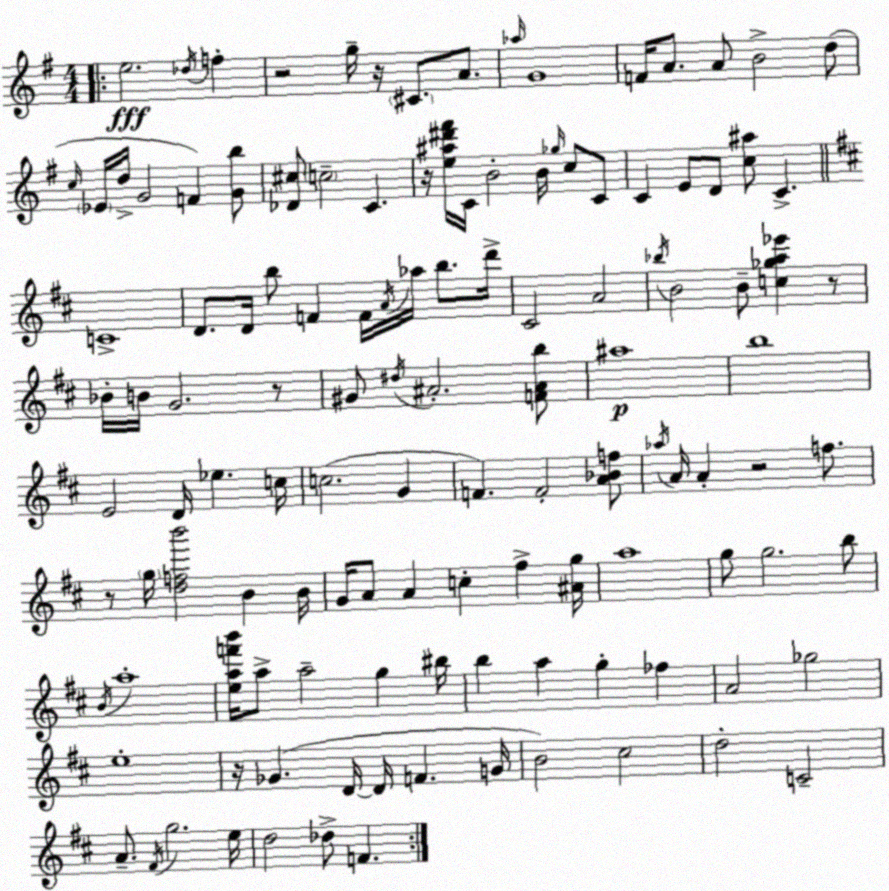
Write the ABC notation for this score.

X:1
T:
M:4/4
L:1/8
K:Em
|: !fff!e6 {/_d/2} .=f2 | z4 !tenuto!g/2 z/2 ^C3/2 A3/2 | {_a/2} G8 | =F/2 A3/2 A !accent!B4 (d |
{c/2} _E/2 !accent!d/2 G4 =F2) [Gb] | [_D^c] !tenuto!=c4 =C3 | z/2 [e^a^d'f']/2 C/2 .B4 B/2 {_g/2} c C | C2 E D [c^a] !accent!C3 ||
K:D
!accent!=C8 | D3/2 D/2 b =F2 =F/2 {/A/2} _a/2 b3/2 !accent!d'/2 | C4 A4 | {/_b/2} =B4 !tenuto!=B [=c_ga_e']2 z |
._B/2 =B/2 G6 z | ^G {/^d/2} .^A6 [=F^Ab] | !p!^a8 | b8 |
E4 D/2 _e3 =c/2 | (=c6 G2 | =F3) .=F4 [A_B=f] | {/_a/2} =A/2 .=A2 z4 =f3/2 |
z g/2 [d=fb']4 B2 B/2 | G/2 A A2 .=c2 !accent!f2 [^Ag]/2 | a8 | g g6 b |
{/B/2} .a8 | [ea=f'b']/2 !accent!a !tenuto!a4 g2 ^b/2 | b2 a2 .g2 _f2 | A4 _g4 |
.e8 | z/2 (_G3 D/2- D/2 =F3 =G/2 | B4) c4 | .d4 !tenuto!=C4 |
!tenuto!A3/2 {/F/2} g6 e/2 | d4 !accent!_d =F3 :|